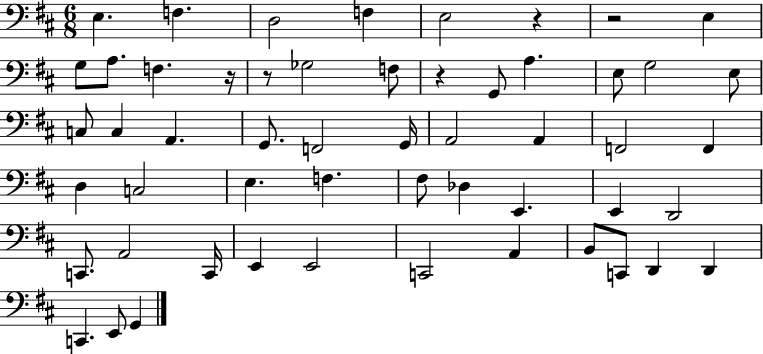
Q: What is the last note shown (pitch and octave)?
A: G2